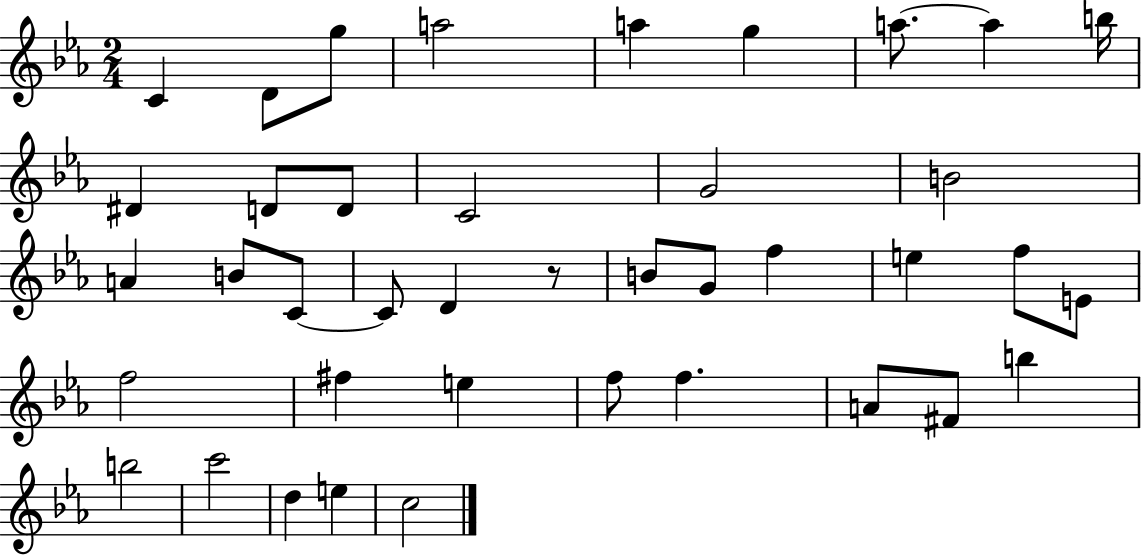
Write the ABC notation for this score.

X:1
T:
M:2/4
L:1/8
K:Eb
C2 D g | =a4 | =a2 g2 | =a3/2- =a2 =b/2 |
^D2 =D =D | C4 | G4 | =B4 |
=A2 =B C- | C D2 z | =B G f2 | =e2 f =E |
f4 | ^f2 =e2 | f f3 | =A ^F =b2 |
=b4 | c'4 | d2 =e2 | c4 |]